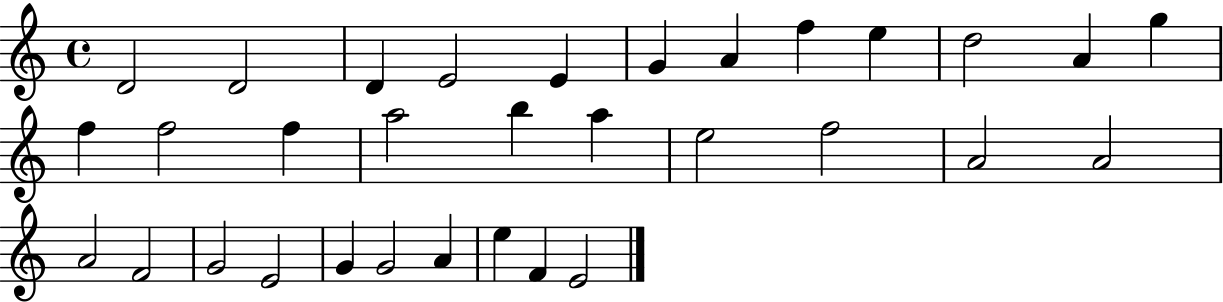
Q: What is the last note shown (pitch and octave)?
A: E4